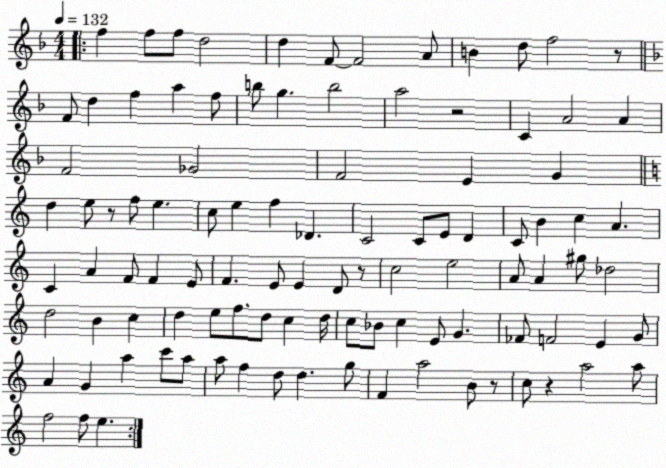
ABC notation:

X:1
T:
M:4/4
L:1/8
Q:1/4=132
K:F
|: f2 f f d4 | d2 F- F4 A | =B2 d f4 z ||
K:F
F d2 f2 a2 f | =b g3 =b4 | a4 z4 | C2 A4 A2 |
F4 _G4 | F4 E2 G2 ||
K:C
d2 e z f e3 | c e2 f2 _D3 | C4 C E D2 | C B2 c2 A3 |
C2 A2 F F2 E | F3 E E2 D z | c4 e4 | A A2 ^g _d4 |
d4 B2 c2 | d2 e f3/2 d c2 d/2 | c _B c2 E G3 | _F =F4 E2 G |
A2 G2 a2 c' a | a f2 d d3 g | F2 a4 B z | c z2 a4 a |
f4 f e3 :|